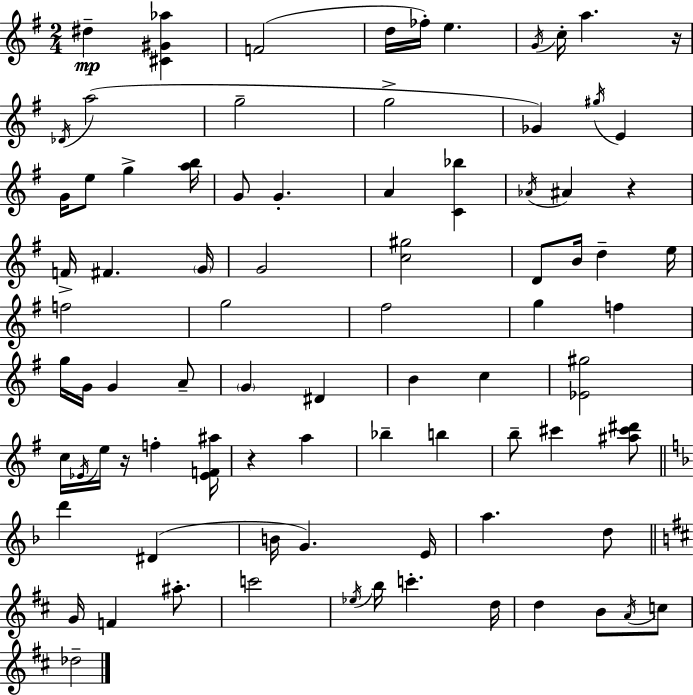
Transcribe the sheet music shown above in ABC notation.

X:1
T:
M:2/4
L:1/8
K:Em
!mp!!tenuto!^d2 [^C^G_a]2 | (=F4 | d/2 ._f/2) e3 | {/G/2} .c/2 a3 z/2 |
{/_D/2} (a4 | !tenuto!g4 | !accent!g4 | _G2) {/^g/2} E2 |
G/2 e !accent!g2 [ab]/2 | G .G3 | A2 [C_b]2 | {/_A/2} ^A2 z2 |
!accent!=F/2 ^F3 G/2 | G4 | [c^g]4 | D B/2 !tenuto!d2 e/2 |
=f4 | g4 | f4 | g2 =f2 |
g/2 G/2 G2 !tenuto!A | G2 ^D2 | B2 c2 | [_E^g]4 |
c/2 {/_E/2} =e/2 z/2 .=f2 [_E=F^a]/2 | z2 a2 | !tenuto!_b2 =b2 | !tenuto!b ^c'2 [^a^c'^d'] ||
K:Dm
d'2 (^D2 | =B/2 G3) E/2 | a3 d ||
K:D
G/2 =F2 .^a3/2 | =c'4 | {/_e/2} b/2 .=c'3 d/2 | d2 B {/A/2} =c |
!tenuto!_d4 |]